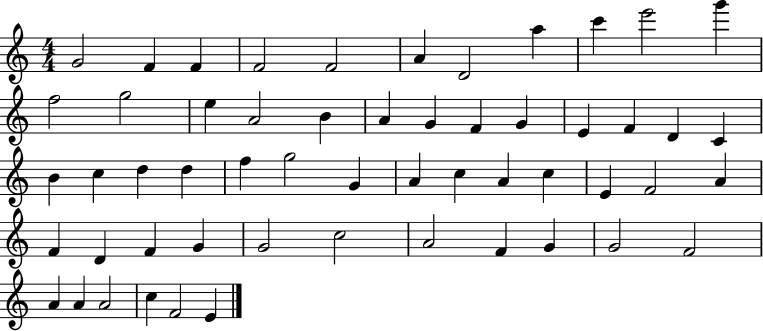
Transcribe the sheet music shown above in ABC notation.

X:1
T:
M:4/4
L:1/8
K:C
G4 F2 F2 | F4 F4 | A2 D4 a2 | c'2 e'4 g'2 |
f4 g4 | e2 A4 B2 | A2 G2 F2 G2 | E2 F2 D2 C2 |
B2 c2 d2 d2 | f2 g4 G2 | A2 c2 A2 c2 | E2 F4 A2 |
F2 D2 F2 G2 | G4 c4 | A4 F2 G2 | G4 F4 |
A2 A2 A4 | c2 F4 E2 |]